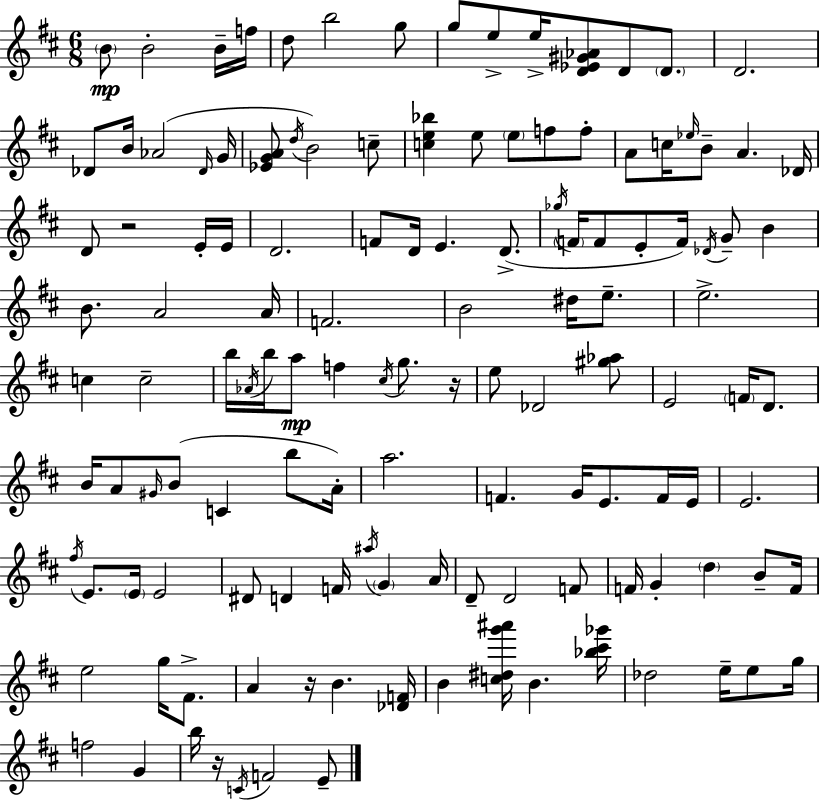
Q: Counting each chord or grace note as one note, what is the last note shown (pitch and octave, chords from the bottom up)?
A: E4